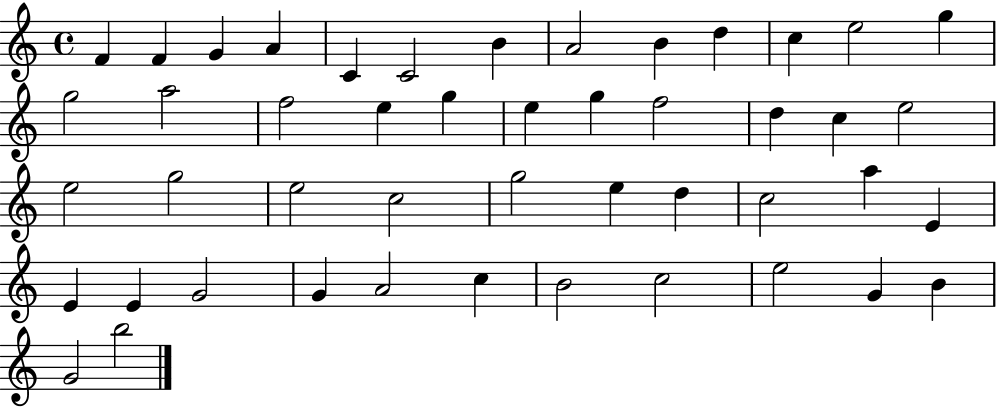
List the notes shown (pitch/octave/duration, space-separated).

F4/q F4/q G4/q A4/q C4/q C4/h B4/q A4/h B4/q D5/q C5/q E5/h G5/q G5/h A5/h F5/h E5/q G5/q E5/q G5/q F5/h D5/q C5/q E5/h E5/h G5/h E5/h C5/h G5/h E5/q D5/q C5/h A5/q E4/q E4/q E4/q G4/h G4/q A4/h C5/q B4/h C5/h E5/h G4/q B4/q G4/h B5/h